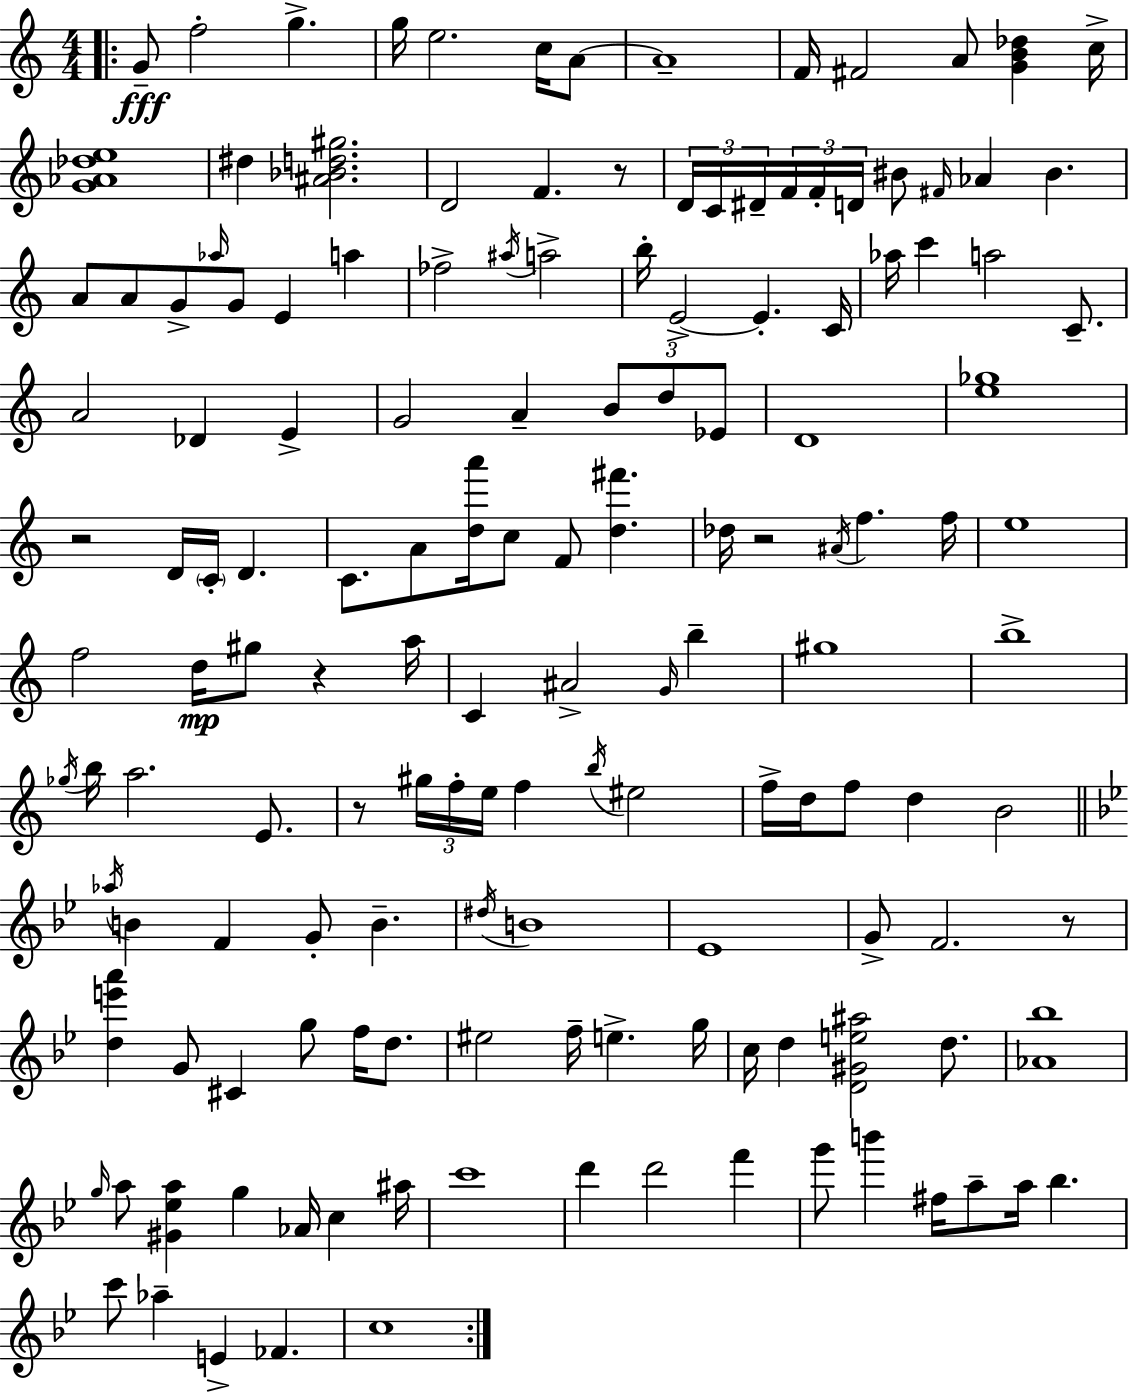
{
  \clef treble
  \numericTimeSignature
  \time 4/4
  \key c \major
  \repeat volta 2 { \bar ".|:" g'8--\fff f''2-. g''4.-> | g''16 e''2. c''16 a'8~ | a'1-- | f'16 fis'2 a'8 <g' b' des''>4 c''16-> | \break <g' aes' des'' e''>1 | dis''4 <ais' bes' d'' gis''>2. | d'2 f'4. r8 | \tuplet 3/2 { d'16 c'16 dis'16-- } \tuplet 3/2 { f'16 f'16-. d'16 } bis'8 \grace { fis'16 } aes'4 bis'4. | \break a'8 a'8 g'8-> \grace { aes''16 } g'8 e'4 a''4 | fes''2-> \acciaccatura { ais''16 } a''2-> | b''16-. e'2->~ e'4.-. c'16 | aes''16 c'''4 a''2 c'8.-- | \break a'2 des'4 e'4-> | g'2 a'4-- \tuplet 3/2 { b'8 d''8 ees'8 } | d'1 | <e'' ges''>1 | \break r2 d'16 \parenthesize c'16-. d'4. | c'8. a'8 <d'' a'''>16 c''8 f'8 <d'' fis'''>4. | des''16 r2 \acciaccatura { ais'16 } f''4. f''16 | e''1 | \break f''2 d''16\mp gis''8 r4 a''16 | c'4 ais'2-> \grace { g'16 } b''4-- | gis''1 | b''1-> | \break \acciaccatura { ges''16 } b''16 a''2. e'8. | r8 \tuplet 3/2 { gis''16 f''16-. e''16 } f''4 \acciaccatura { b''16 } eis''2 | f''16-> d''16 f''8 d''4 b'2 | \bar "||" \break \key bes \major \acciaccatura { aes''16 } b'4 f'4 g'8-. b'4.-- | \acciaccatura { dis''16 } b'1 | ees'1 | g'8-> f'2. r8 | \break <d'' e''' a'''>4 g'8 cis'4 g''8 f''16 d''8. | eis''2 f''16-- e''4.-> g''16 | c''16 d''4 <d' gis' e'' ais''>2 d''8. | <aes' bes''>1 | \break \grace { g''16 } a''8 <gis' ees'' a''>4 g''4 aes'16 c''4 ais''16 | c'''1 | d'''4 d'''2 f'''4 | g'''8 b'''4 fis''16 a''8-- a''16 bes''4. | \break c'''8 aes''4-- e'4-> fes'4. | c''1 | }
}